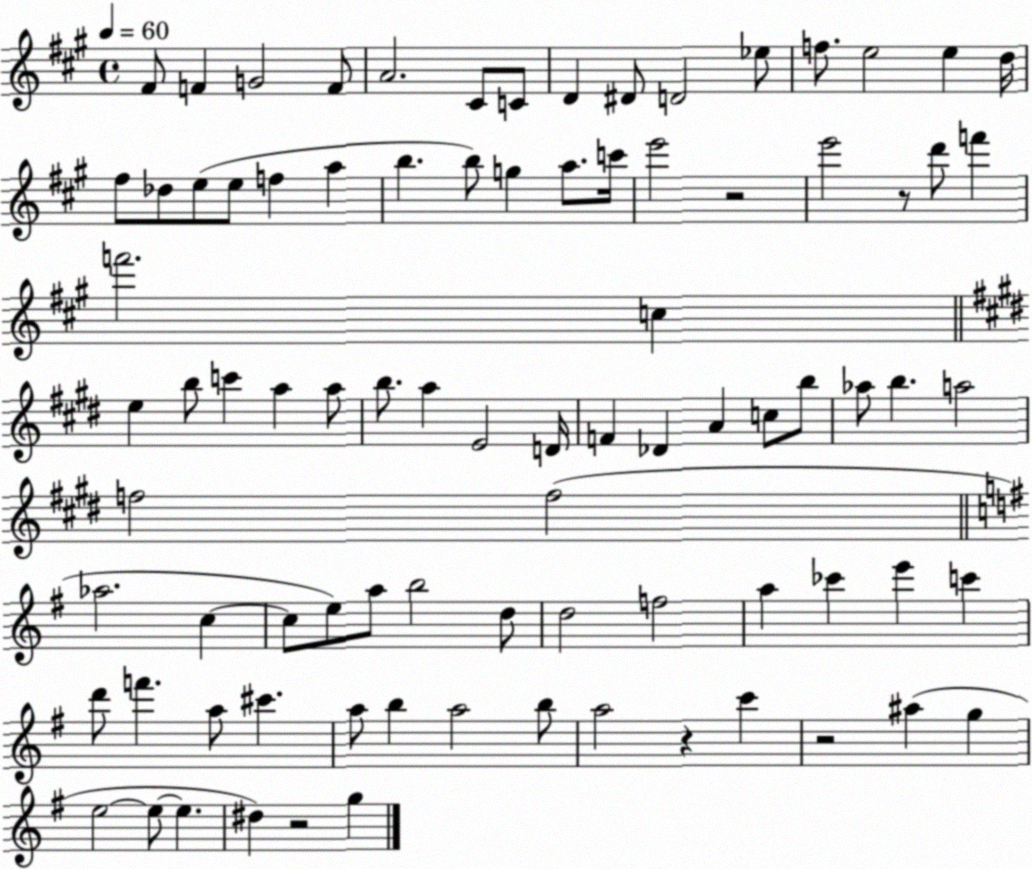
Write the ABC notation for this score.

X:1
T:
M:C
L:1/8
Q:1/4=60
K:A
F =F2 =G4 =F | A6 C =C | D2 ^D =D4 _e | =f3/2 e4 e2 d/2 |
f _d (e e =f2 a2 | b3 b) =g2 a3/2 =c'/2 | e'4 z4 | e'4 z d' =f'2 |
=f'6 =c2 ||
K:E
e2 b =c'2 a2 a | b3/2 a2 E4 =D/2 | =F2 _D2 A2 =c b | _a b3 =a4 |
=f4 (=f4 ||
K:Em
_a6 c2- | c e) a b4 d | d4 =f4 | a2 _c'2 e'2 =c'2 |
d' =f'3 a ^c'3 | a b2 a4 b | a4 z2 c'2 | z4 (^a2 g2 |
e4- e- e3 | ^d2) z4 g2 |]